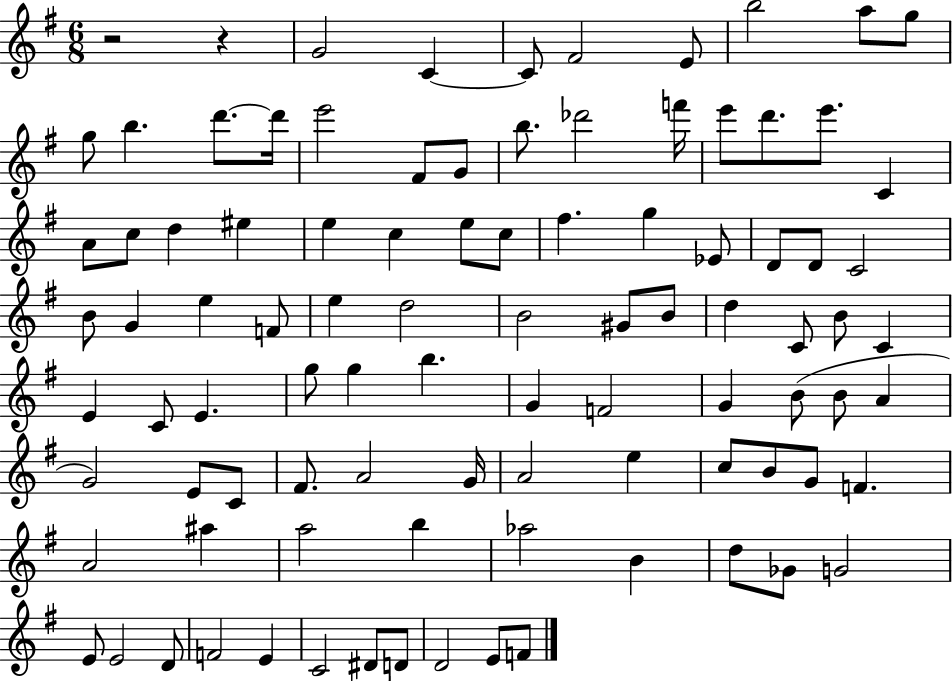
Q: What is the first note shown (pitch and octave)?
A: G4